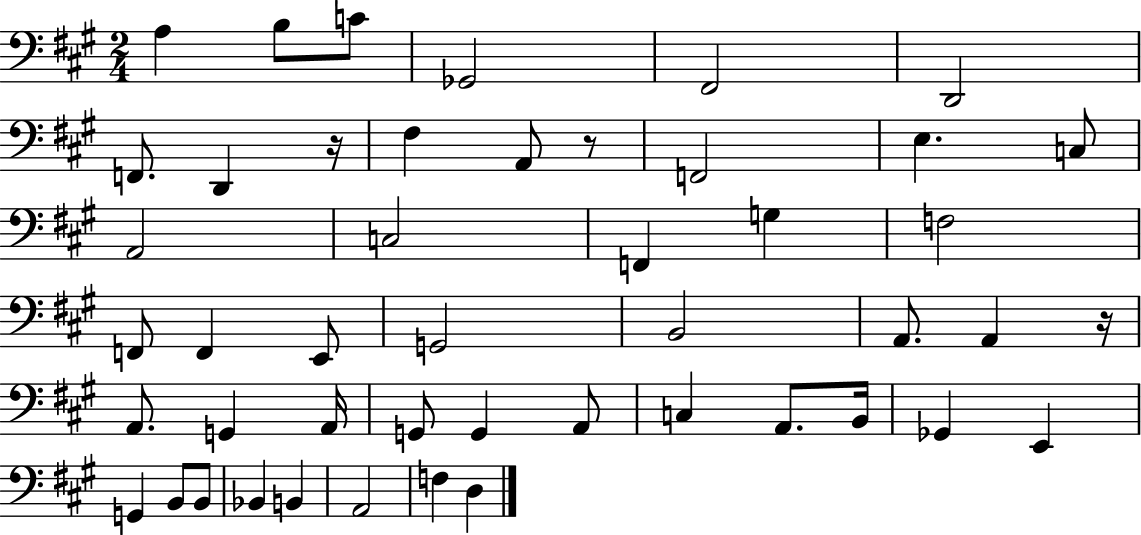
A3/q B3/e C4/e Gb2/h F#2/h D2/h F2/e. D2/q R/s F#3/q A2/e R/e F2/h E3/q. C3/e A2/h C3/h F2/q G3/q F3/h F2/e F2/q E2/e G2/h B2/h A2/e. A2/q R/s A2/e. G2/q A2/s G2/e G2/q A2/e C3/q A2/e. B2/s Gb2/q E2/q G2/q B2/e B2/e Bb2/q B2/q A2/h F3/q D3/q